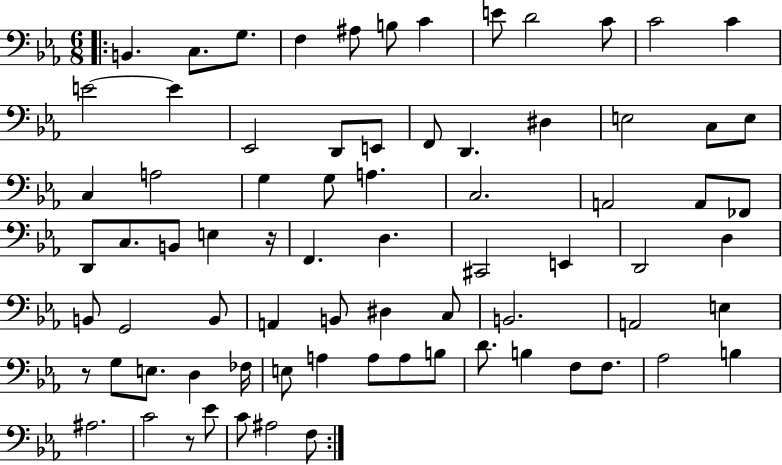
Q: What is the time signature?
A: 6/8